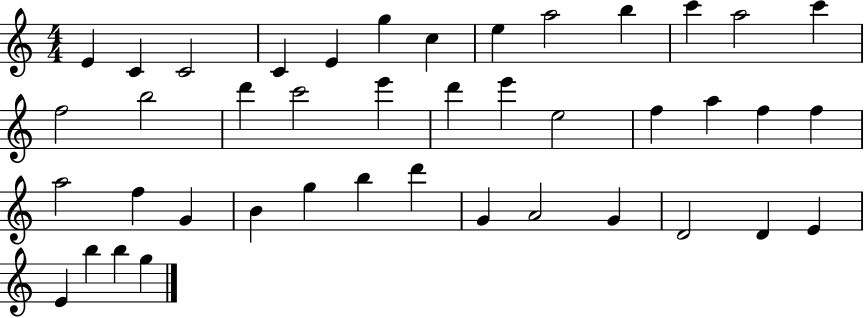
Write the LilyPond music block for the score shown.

{
  \clef treble
  \numericTimeSignature
  \time 4/4
  \key c \major
  e'4 c'4 c'2 | c'4 e'4 g''4 c''4 | e''4 a''2 b''4 | c'''4 a''2 c'''4 | \break f''2 b''2 | d'''4 c'''2 e'''4 | d'''4 e'''4 e''2 | f''4 a''4 f''4 f''4 | \break a''2 f''4 g'4 | b'4 g''4 b''4 d'''4 | g'4 a'2 g'4 | d'2 d'4 e'4 | \break e'4 b''4 b''4 g''4 | \bar "|."
}